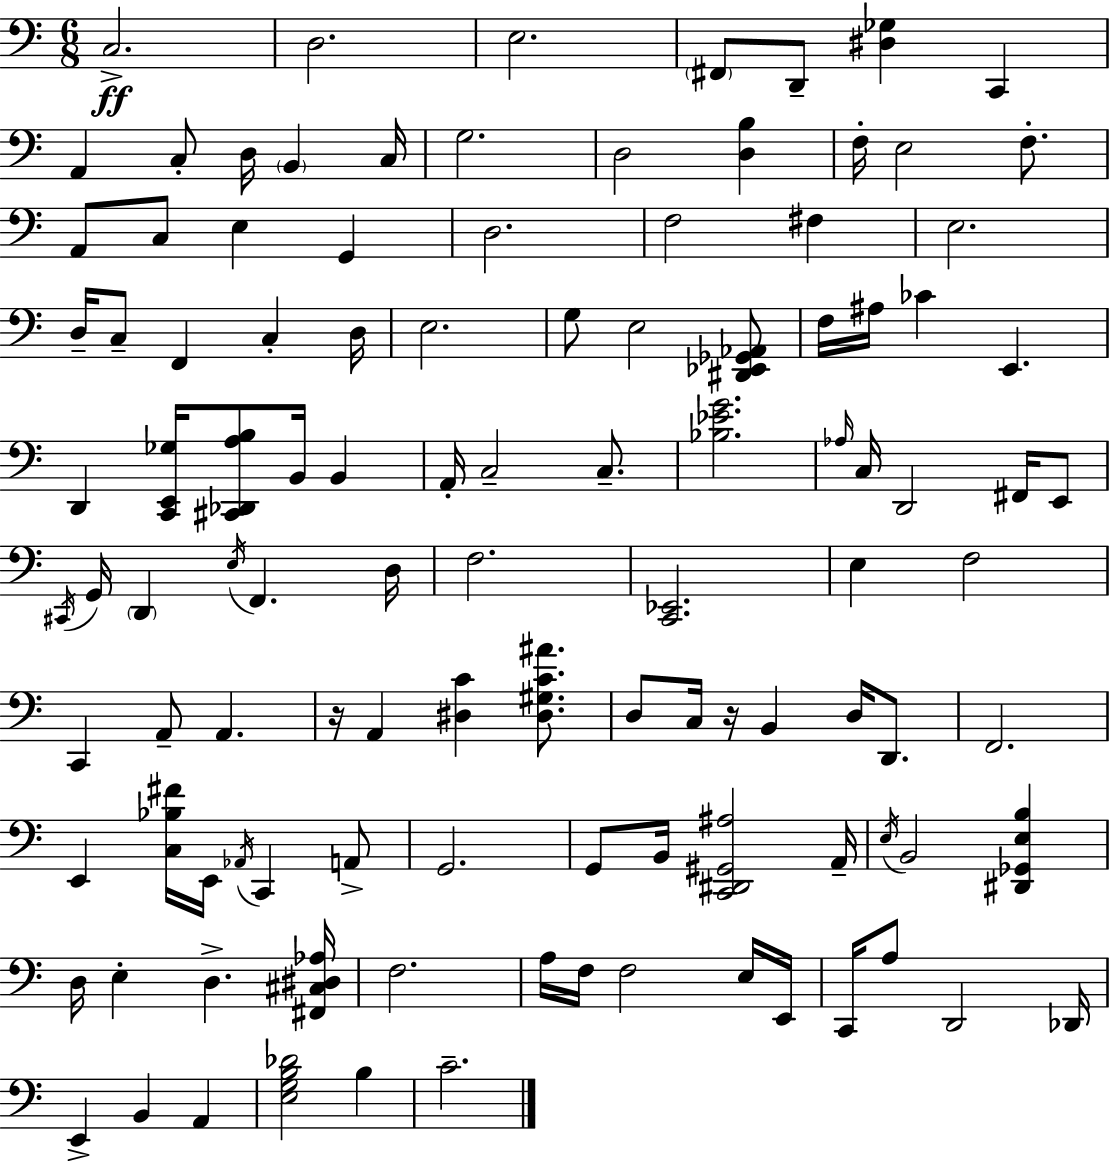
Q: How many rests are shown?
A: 2